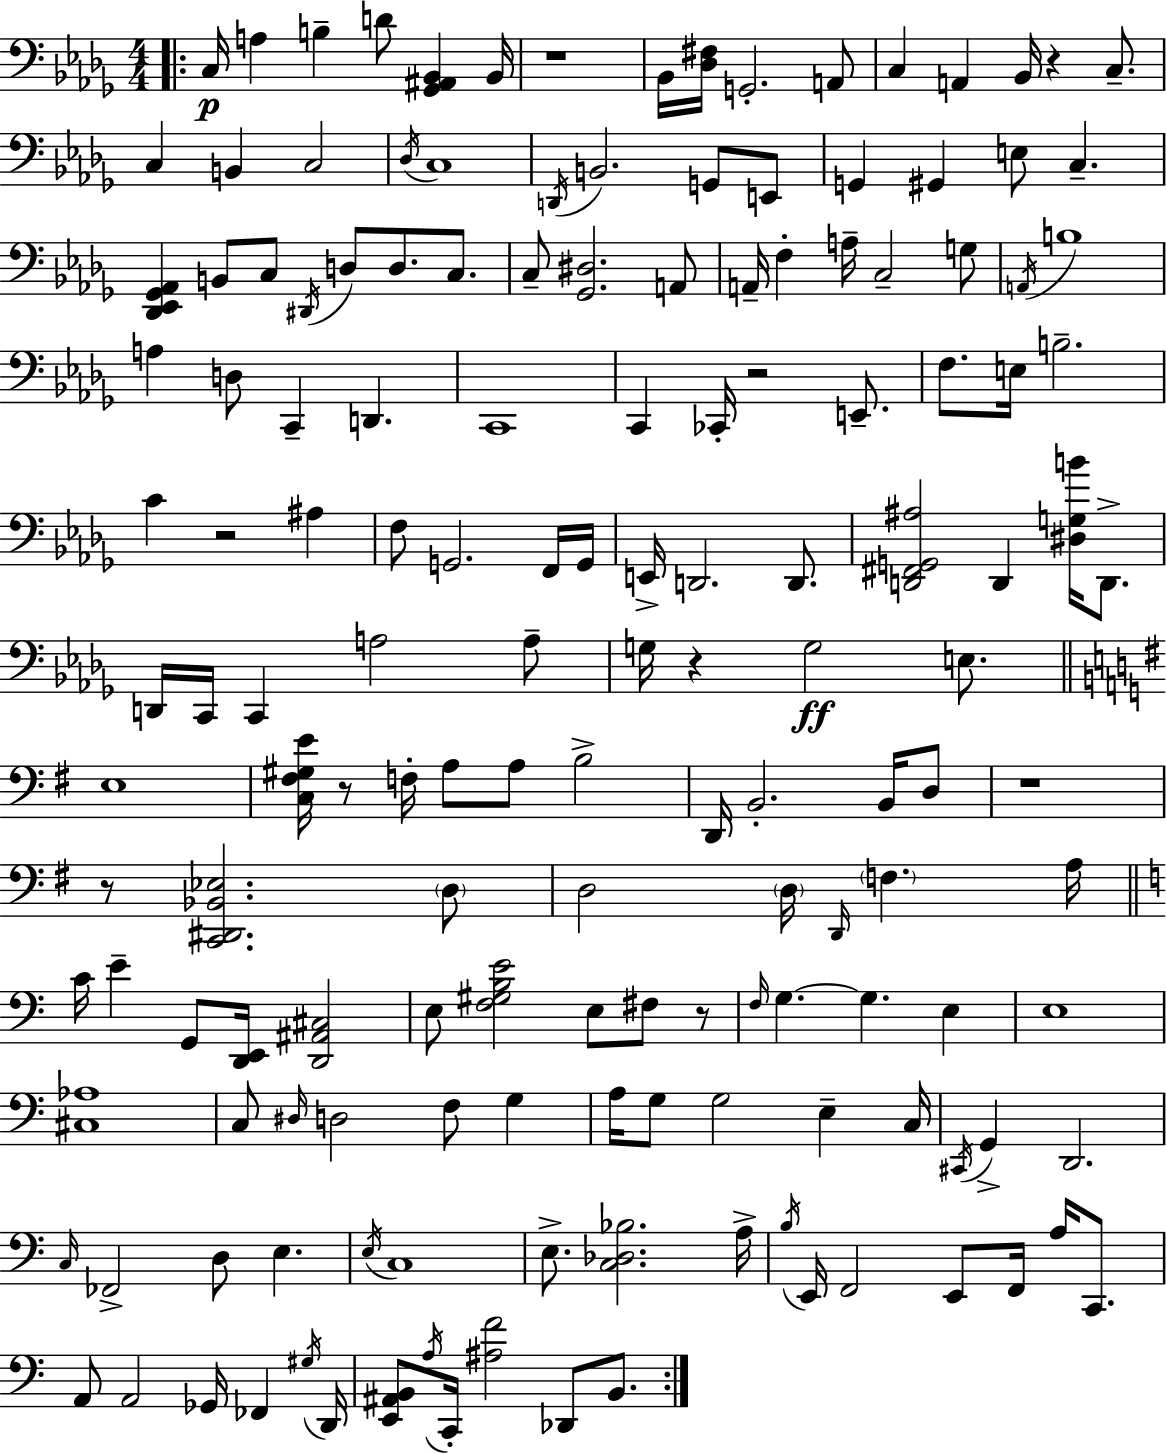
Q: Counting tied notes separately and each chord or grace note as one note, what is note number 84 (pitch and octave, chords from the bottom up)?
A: B2